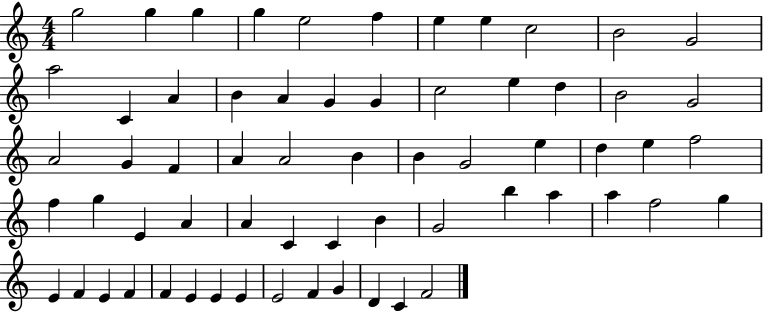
{
  \clef treble
  \numericTimeSignature
  \time 4/4
  \key c \major
  g''2 g''4 g''4 | g''4 e''2 f''4 | e''4 e''4 c''2 | b'2 g'2 | \break a''2 c'4 a'4 | b'4 a'4 g'4 g'4 | c''2 e''4 d''4 | b'2 g'2 | \break a'2 g'4 f'4 | a'4 a'2 b'4 | b'4 g'2 e''4 | d''4 e''4 f''2 | \break f''4 g''4 e'4 a'4 | a'4 c'4 c'4 b'4 | g'2 b''4 a''4 | a''4 f''2 g''4 | \break e'4 f'4 e'4 f'4 | f'4 e'4 e'4 e'4 | e'2 f'4 g'4 | d'4 c'4 f'2 | \break \bar "|."
}